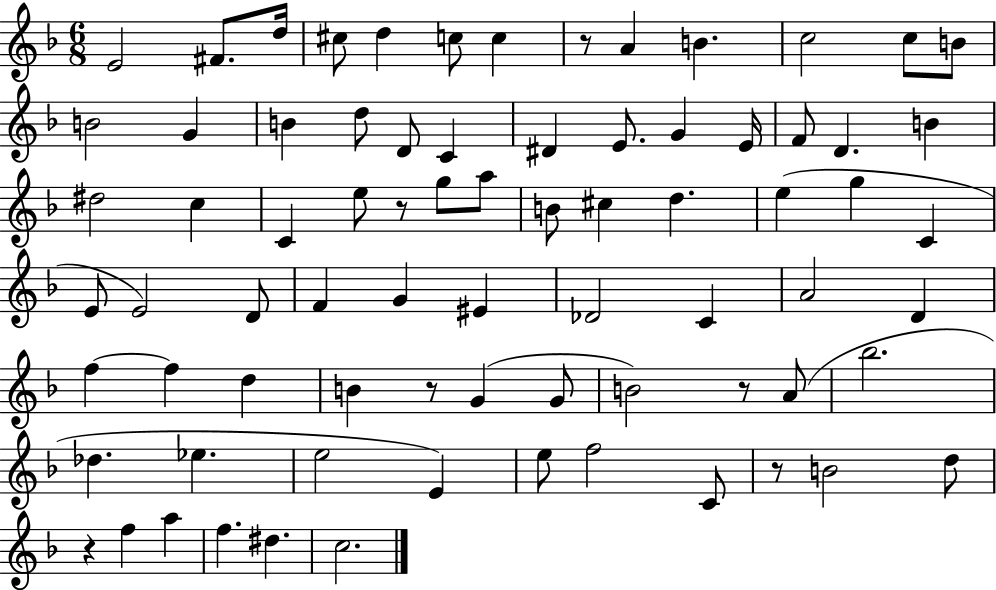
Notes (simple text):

E4/h F#4/e. D5/s C#5/e D5/q C5/e C5/q R/e A4/q B4/q. C5/h C5/e B4/e B4/h G4/q B4/q D5/e D4/e C4/q D#4/q E4/e. G4/q E4/s F4/e D4/q. B4/q D#5/h C5/q C4/q E5/e R/e G5/e A5/e B4/e C#5/q D5/q. E5/q G5/q C4/q E4/e E4/h D4/e F4/q G4/q E#4/q Db4/h C4/q A4/h D4/q F5/q F5/q D5/q B4/q R/e G4/q G4/e B4/h R/e A4/e Bb5/h. Db5/q. Eb5/q. E5/h E4/q E5/e F5/h C4/e R/e B4/h D5/e R/q F5/q A5/q F5/q. D#5/q. C5/h.